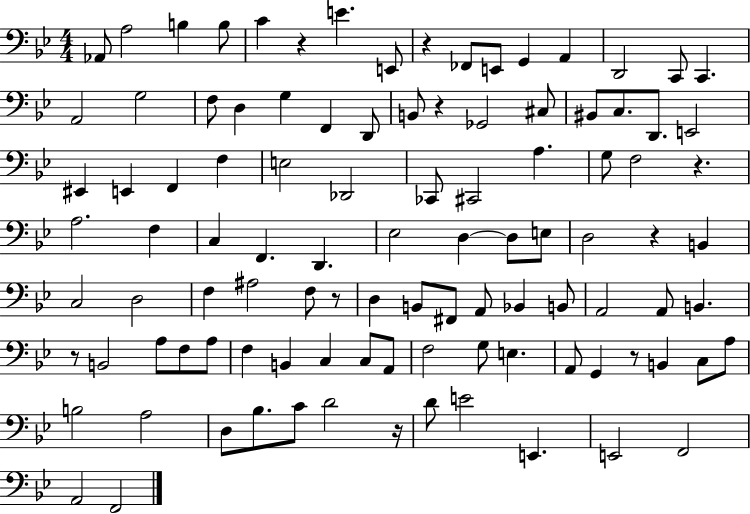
X:1
T:
M:4/4
L:1/8
K:Bb clef=bass
_A,, =A,4 =B,2 =B, | C2 z2 =E3 =E,, | z2 _F,, =E,, G,,2 A,,2 | D,,4 C,, C,,3 |
A,,4 G,4 | F, D,2 G,2 F,,2 D,, | =B,, z2 _G,,4 ^C, | ^B,, C,3/2 D,,3/2 =E,,4 |
^E,,2 =E,,2 F,,2 F,2 | =E,4 _D,,4 | _C,, ^C,,4 A,3 | G, F,4 z3 |
A,6 F,2 | C,2 F,,3 D,,3 | E,4 D,2- D, =E, | D,4 z2 =B,,2 |
C,4 D,4 | F,2 ^A,4 F, z | D,2 =B,, ^F,, A,, _B,,2 =B,, | A,,4 A,, =B,,3 |
z =B,,4 A, F, A, | F,2 =B,,2 C,2 C, A,, | F,4 G, =E,3 | A,, G,,2 z =B,,2 C, A, |
=B,4 A,4 | D, B,3/2 C D4 z/2 | D =E4 =E,,3 | =E,,4 F,,4 |
A,,4 F,,4 |]